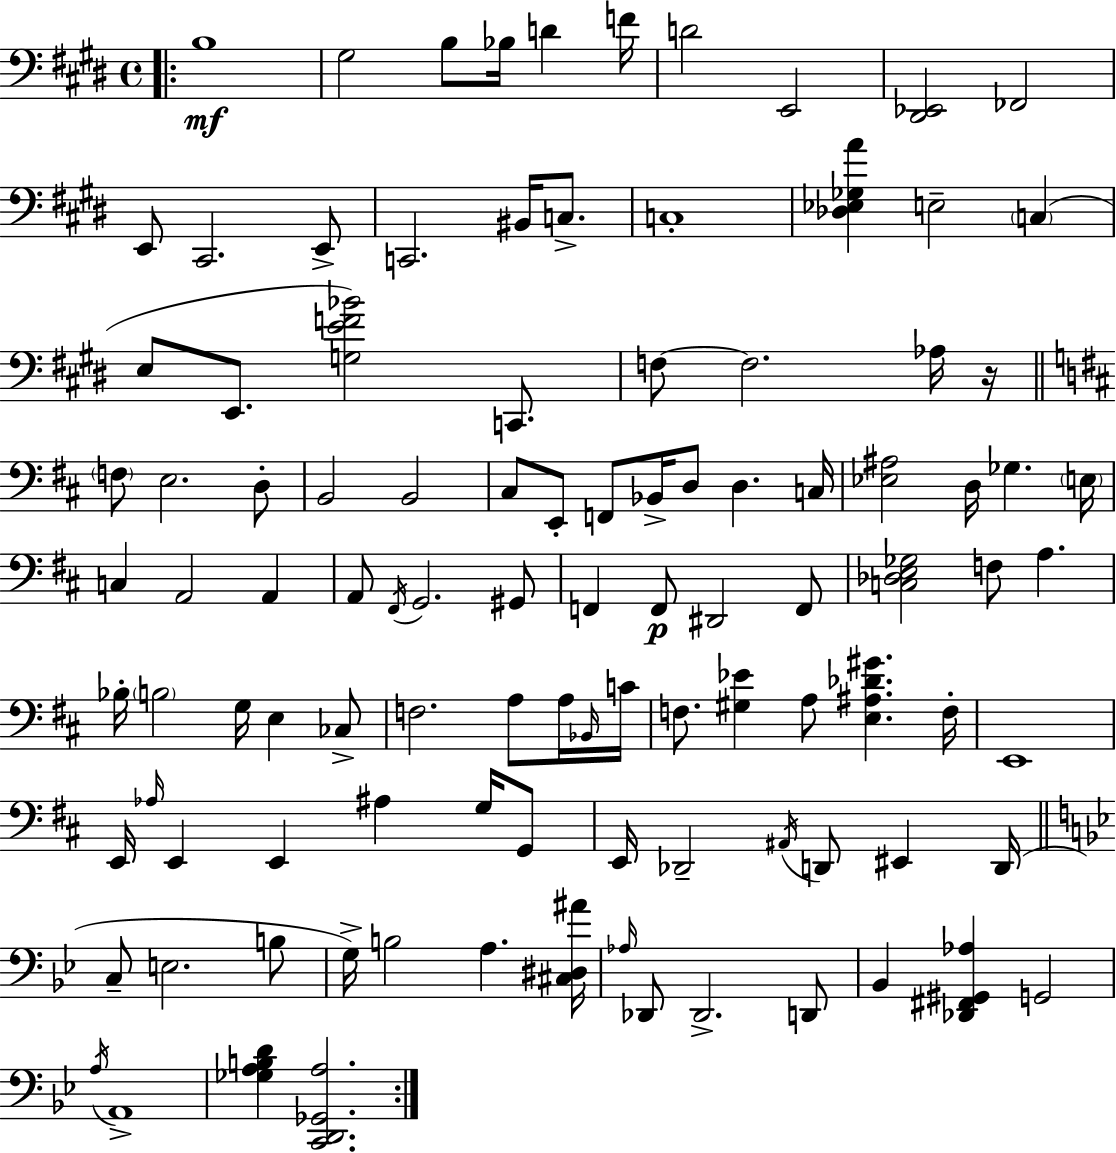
X:1
T:
M:C
L:1/8
K:E clef=bass
|: !mf!B,8 | G,4 B, _B,/2 =D2 =F/2 | =D4 E,,4 | [D,,_E,,]4 _F,,4 |
E,, C,,6 !accent!E,, | =C,,6 ^B,,/2 !accent!=C,3/2 | .=C,8 | [_D,_E,_G,A]2 !tenuto!=E,4 (=C,2 |
E, E,,3/2 [=G,E=F_B]4) =C,,3/2 | =F,- =F,6 _A,/2 z/2 ||
K:D clef=bass
=F, E,6 .D, | B,,4 B,,4 | C, .E,, =F,, !accent!_B,,/2 D, D,3 =C,/2 | [_E,^A,]4 D,/2 _G,3 =E,/2 |
=C,2 A,,4 A,,2 | A,, {/F,,/2} G,,6 ^G,, | =F,,2 !p!=F,, ^D,,4 =F,, | [=C,_D,E,_G,]4 =F, A,3 |
._B,/2 =B,4 G,/2 E,2 !accent!_C, | =F,6 A, A,/2 {_B,,/2} =C/2 | =F,3/2 [^G,_E]2 A, [=E,^A,_D^G]3 .=F,/2 | E,,8 |
E,,/2 {_A,/2} E,,2 E,,2 ^A,2 G,/2 G,, | E,,/2 !tenuto!_D,,4 {/^A,,/2} =D,, ^E,,2 (=D,,/2 ||
K:Bb clef=bass
!tenuto!C, =E,6 =B, | !accent!G,/2) =B,4 A,3 [^C,^D,^A]/2 | {_A,/2} _D,, !accent!_D,,6 =D,, | B,,2 [_D,,^F,,^G,,_A,]2 =G,,4 |
{/A,/2} !accent!A,,8 | [_G,A,=B,D]2 [C,,D,,_G,,A,]6 :|